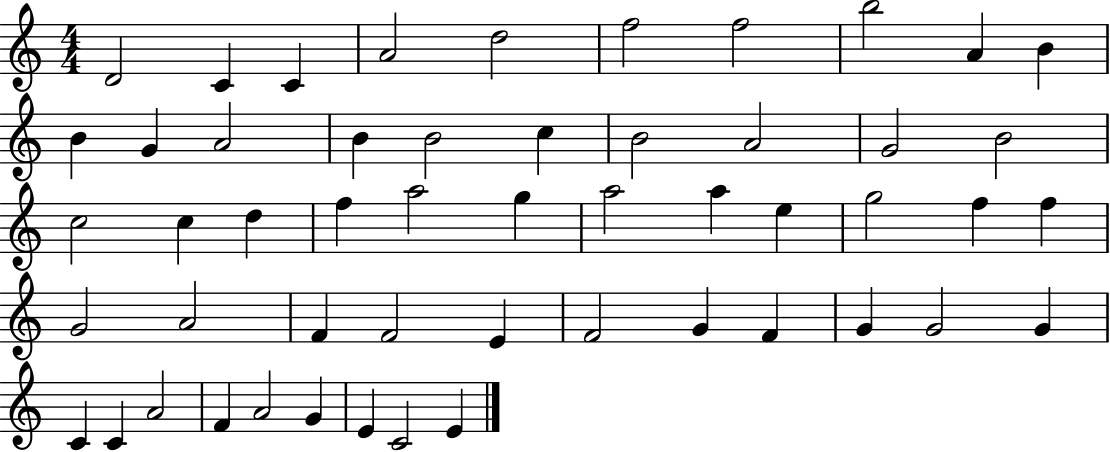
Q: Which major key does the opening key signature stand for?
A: C major